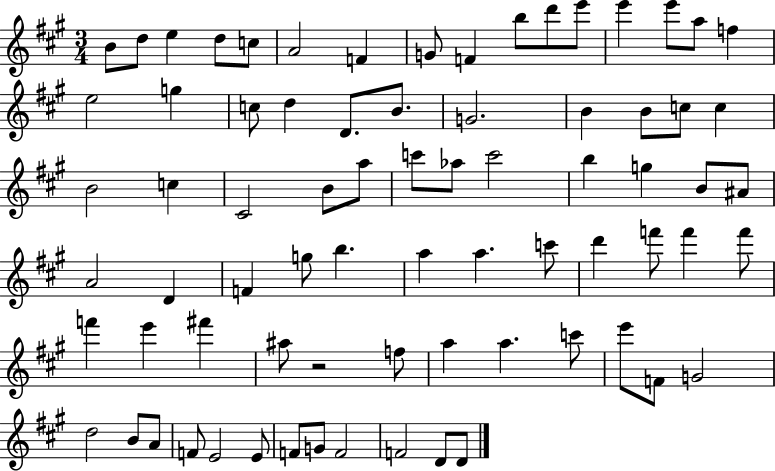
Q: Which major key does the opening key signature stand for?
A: A major